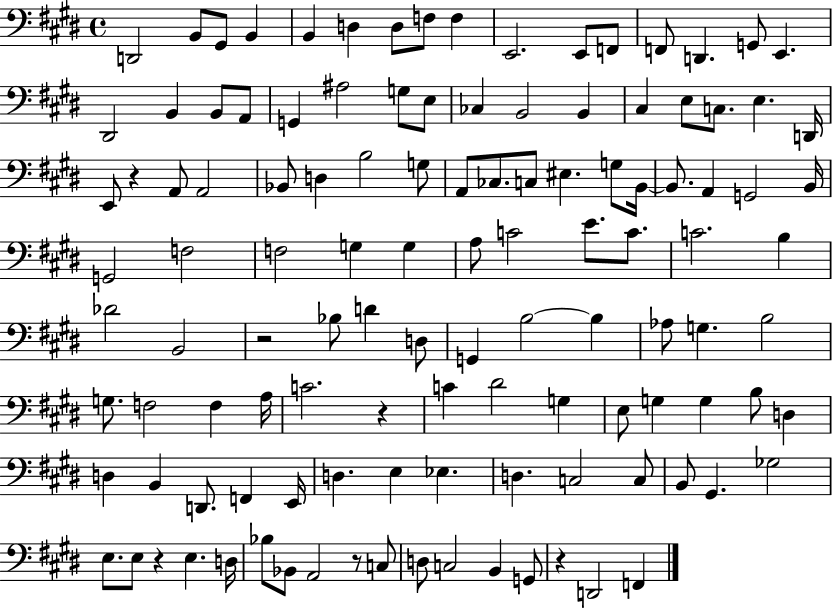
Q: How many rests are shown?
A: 6